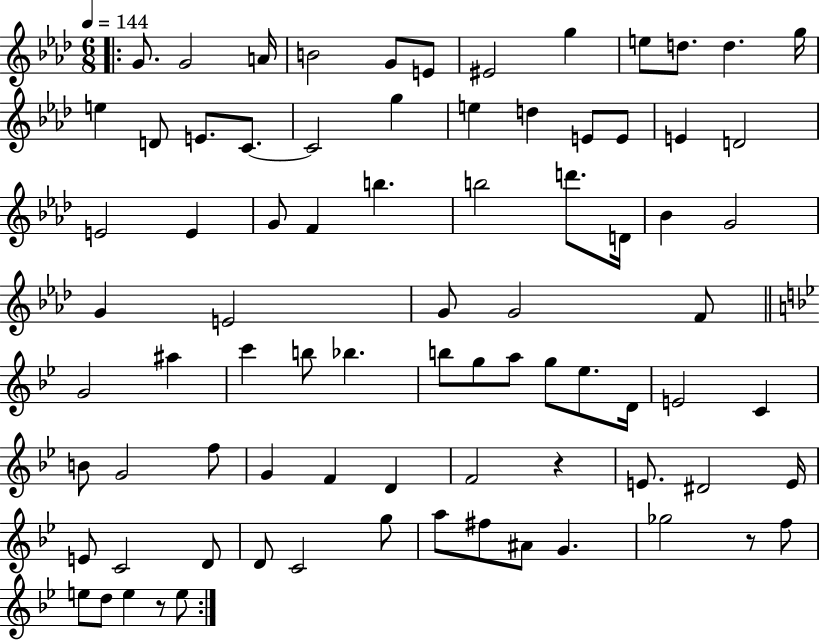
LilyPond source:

{
  \clef treble
  \numericTimeSignature
  \time 6/8
  \key aes \major
  \tempo 4 = 144
  \repeat volta 2 { \bar ".|:" g'8. g'2 a'16 | b'2 g'8 e'8 | eis'2 g''4 | e''8 d''8. d''4. g''16 | \break e''4 d'8 e'8. c'8.~ | c'2 g''4 | e''4 d''4 e'8 e'8 | e'4 d'2 | \break e'2 e'4 | g'8 f'4 b''4. | b''2 d'''8. d'16 | bes'4 g'2 | \break g'4 e'2 | g'8 g'2 f'8 | \bar "||" \break \key bes \major g'2 ais''4 | c'''4 b''8 bes''4. | b''8 g''8 a''8 g''8 ees''8. d'16 | e'2 c'4 | \break b'8 g'2 f''8 | g'4 f'4 d'4 | f'2 r4 | e'8. dis'2 e'16 | \break e'8 c'2 d'8 | d'8 c'2 g''8 | a''8 fis''8 ais'8 g'4. | ges''2 r8 f''8 | \break e''8 d''8 e''4 r8 e''8 | }
}